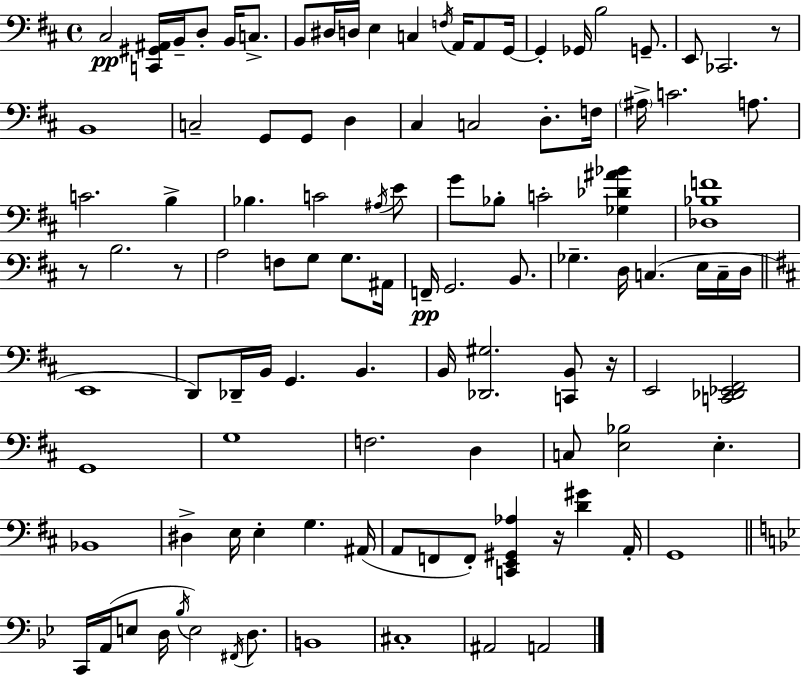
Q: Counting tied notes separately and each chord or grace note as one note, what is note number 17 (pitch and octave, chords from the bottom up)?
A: Gb2